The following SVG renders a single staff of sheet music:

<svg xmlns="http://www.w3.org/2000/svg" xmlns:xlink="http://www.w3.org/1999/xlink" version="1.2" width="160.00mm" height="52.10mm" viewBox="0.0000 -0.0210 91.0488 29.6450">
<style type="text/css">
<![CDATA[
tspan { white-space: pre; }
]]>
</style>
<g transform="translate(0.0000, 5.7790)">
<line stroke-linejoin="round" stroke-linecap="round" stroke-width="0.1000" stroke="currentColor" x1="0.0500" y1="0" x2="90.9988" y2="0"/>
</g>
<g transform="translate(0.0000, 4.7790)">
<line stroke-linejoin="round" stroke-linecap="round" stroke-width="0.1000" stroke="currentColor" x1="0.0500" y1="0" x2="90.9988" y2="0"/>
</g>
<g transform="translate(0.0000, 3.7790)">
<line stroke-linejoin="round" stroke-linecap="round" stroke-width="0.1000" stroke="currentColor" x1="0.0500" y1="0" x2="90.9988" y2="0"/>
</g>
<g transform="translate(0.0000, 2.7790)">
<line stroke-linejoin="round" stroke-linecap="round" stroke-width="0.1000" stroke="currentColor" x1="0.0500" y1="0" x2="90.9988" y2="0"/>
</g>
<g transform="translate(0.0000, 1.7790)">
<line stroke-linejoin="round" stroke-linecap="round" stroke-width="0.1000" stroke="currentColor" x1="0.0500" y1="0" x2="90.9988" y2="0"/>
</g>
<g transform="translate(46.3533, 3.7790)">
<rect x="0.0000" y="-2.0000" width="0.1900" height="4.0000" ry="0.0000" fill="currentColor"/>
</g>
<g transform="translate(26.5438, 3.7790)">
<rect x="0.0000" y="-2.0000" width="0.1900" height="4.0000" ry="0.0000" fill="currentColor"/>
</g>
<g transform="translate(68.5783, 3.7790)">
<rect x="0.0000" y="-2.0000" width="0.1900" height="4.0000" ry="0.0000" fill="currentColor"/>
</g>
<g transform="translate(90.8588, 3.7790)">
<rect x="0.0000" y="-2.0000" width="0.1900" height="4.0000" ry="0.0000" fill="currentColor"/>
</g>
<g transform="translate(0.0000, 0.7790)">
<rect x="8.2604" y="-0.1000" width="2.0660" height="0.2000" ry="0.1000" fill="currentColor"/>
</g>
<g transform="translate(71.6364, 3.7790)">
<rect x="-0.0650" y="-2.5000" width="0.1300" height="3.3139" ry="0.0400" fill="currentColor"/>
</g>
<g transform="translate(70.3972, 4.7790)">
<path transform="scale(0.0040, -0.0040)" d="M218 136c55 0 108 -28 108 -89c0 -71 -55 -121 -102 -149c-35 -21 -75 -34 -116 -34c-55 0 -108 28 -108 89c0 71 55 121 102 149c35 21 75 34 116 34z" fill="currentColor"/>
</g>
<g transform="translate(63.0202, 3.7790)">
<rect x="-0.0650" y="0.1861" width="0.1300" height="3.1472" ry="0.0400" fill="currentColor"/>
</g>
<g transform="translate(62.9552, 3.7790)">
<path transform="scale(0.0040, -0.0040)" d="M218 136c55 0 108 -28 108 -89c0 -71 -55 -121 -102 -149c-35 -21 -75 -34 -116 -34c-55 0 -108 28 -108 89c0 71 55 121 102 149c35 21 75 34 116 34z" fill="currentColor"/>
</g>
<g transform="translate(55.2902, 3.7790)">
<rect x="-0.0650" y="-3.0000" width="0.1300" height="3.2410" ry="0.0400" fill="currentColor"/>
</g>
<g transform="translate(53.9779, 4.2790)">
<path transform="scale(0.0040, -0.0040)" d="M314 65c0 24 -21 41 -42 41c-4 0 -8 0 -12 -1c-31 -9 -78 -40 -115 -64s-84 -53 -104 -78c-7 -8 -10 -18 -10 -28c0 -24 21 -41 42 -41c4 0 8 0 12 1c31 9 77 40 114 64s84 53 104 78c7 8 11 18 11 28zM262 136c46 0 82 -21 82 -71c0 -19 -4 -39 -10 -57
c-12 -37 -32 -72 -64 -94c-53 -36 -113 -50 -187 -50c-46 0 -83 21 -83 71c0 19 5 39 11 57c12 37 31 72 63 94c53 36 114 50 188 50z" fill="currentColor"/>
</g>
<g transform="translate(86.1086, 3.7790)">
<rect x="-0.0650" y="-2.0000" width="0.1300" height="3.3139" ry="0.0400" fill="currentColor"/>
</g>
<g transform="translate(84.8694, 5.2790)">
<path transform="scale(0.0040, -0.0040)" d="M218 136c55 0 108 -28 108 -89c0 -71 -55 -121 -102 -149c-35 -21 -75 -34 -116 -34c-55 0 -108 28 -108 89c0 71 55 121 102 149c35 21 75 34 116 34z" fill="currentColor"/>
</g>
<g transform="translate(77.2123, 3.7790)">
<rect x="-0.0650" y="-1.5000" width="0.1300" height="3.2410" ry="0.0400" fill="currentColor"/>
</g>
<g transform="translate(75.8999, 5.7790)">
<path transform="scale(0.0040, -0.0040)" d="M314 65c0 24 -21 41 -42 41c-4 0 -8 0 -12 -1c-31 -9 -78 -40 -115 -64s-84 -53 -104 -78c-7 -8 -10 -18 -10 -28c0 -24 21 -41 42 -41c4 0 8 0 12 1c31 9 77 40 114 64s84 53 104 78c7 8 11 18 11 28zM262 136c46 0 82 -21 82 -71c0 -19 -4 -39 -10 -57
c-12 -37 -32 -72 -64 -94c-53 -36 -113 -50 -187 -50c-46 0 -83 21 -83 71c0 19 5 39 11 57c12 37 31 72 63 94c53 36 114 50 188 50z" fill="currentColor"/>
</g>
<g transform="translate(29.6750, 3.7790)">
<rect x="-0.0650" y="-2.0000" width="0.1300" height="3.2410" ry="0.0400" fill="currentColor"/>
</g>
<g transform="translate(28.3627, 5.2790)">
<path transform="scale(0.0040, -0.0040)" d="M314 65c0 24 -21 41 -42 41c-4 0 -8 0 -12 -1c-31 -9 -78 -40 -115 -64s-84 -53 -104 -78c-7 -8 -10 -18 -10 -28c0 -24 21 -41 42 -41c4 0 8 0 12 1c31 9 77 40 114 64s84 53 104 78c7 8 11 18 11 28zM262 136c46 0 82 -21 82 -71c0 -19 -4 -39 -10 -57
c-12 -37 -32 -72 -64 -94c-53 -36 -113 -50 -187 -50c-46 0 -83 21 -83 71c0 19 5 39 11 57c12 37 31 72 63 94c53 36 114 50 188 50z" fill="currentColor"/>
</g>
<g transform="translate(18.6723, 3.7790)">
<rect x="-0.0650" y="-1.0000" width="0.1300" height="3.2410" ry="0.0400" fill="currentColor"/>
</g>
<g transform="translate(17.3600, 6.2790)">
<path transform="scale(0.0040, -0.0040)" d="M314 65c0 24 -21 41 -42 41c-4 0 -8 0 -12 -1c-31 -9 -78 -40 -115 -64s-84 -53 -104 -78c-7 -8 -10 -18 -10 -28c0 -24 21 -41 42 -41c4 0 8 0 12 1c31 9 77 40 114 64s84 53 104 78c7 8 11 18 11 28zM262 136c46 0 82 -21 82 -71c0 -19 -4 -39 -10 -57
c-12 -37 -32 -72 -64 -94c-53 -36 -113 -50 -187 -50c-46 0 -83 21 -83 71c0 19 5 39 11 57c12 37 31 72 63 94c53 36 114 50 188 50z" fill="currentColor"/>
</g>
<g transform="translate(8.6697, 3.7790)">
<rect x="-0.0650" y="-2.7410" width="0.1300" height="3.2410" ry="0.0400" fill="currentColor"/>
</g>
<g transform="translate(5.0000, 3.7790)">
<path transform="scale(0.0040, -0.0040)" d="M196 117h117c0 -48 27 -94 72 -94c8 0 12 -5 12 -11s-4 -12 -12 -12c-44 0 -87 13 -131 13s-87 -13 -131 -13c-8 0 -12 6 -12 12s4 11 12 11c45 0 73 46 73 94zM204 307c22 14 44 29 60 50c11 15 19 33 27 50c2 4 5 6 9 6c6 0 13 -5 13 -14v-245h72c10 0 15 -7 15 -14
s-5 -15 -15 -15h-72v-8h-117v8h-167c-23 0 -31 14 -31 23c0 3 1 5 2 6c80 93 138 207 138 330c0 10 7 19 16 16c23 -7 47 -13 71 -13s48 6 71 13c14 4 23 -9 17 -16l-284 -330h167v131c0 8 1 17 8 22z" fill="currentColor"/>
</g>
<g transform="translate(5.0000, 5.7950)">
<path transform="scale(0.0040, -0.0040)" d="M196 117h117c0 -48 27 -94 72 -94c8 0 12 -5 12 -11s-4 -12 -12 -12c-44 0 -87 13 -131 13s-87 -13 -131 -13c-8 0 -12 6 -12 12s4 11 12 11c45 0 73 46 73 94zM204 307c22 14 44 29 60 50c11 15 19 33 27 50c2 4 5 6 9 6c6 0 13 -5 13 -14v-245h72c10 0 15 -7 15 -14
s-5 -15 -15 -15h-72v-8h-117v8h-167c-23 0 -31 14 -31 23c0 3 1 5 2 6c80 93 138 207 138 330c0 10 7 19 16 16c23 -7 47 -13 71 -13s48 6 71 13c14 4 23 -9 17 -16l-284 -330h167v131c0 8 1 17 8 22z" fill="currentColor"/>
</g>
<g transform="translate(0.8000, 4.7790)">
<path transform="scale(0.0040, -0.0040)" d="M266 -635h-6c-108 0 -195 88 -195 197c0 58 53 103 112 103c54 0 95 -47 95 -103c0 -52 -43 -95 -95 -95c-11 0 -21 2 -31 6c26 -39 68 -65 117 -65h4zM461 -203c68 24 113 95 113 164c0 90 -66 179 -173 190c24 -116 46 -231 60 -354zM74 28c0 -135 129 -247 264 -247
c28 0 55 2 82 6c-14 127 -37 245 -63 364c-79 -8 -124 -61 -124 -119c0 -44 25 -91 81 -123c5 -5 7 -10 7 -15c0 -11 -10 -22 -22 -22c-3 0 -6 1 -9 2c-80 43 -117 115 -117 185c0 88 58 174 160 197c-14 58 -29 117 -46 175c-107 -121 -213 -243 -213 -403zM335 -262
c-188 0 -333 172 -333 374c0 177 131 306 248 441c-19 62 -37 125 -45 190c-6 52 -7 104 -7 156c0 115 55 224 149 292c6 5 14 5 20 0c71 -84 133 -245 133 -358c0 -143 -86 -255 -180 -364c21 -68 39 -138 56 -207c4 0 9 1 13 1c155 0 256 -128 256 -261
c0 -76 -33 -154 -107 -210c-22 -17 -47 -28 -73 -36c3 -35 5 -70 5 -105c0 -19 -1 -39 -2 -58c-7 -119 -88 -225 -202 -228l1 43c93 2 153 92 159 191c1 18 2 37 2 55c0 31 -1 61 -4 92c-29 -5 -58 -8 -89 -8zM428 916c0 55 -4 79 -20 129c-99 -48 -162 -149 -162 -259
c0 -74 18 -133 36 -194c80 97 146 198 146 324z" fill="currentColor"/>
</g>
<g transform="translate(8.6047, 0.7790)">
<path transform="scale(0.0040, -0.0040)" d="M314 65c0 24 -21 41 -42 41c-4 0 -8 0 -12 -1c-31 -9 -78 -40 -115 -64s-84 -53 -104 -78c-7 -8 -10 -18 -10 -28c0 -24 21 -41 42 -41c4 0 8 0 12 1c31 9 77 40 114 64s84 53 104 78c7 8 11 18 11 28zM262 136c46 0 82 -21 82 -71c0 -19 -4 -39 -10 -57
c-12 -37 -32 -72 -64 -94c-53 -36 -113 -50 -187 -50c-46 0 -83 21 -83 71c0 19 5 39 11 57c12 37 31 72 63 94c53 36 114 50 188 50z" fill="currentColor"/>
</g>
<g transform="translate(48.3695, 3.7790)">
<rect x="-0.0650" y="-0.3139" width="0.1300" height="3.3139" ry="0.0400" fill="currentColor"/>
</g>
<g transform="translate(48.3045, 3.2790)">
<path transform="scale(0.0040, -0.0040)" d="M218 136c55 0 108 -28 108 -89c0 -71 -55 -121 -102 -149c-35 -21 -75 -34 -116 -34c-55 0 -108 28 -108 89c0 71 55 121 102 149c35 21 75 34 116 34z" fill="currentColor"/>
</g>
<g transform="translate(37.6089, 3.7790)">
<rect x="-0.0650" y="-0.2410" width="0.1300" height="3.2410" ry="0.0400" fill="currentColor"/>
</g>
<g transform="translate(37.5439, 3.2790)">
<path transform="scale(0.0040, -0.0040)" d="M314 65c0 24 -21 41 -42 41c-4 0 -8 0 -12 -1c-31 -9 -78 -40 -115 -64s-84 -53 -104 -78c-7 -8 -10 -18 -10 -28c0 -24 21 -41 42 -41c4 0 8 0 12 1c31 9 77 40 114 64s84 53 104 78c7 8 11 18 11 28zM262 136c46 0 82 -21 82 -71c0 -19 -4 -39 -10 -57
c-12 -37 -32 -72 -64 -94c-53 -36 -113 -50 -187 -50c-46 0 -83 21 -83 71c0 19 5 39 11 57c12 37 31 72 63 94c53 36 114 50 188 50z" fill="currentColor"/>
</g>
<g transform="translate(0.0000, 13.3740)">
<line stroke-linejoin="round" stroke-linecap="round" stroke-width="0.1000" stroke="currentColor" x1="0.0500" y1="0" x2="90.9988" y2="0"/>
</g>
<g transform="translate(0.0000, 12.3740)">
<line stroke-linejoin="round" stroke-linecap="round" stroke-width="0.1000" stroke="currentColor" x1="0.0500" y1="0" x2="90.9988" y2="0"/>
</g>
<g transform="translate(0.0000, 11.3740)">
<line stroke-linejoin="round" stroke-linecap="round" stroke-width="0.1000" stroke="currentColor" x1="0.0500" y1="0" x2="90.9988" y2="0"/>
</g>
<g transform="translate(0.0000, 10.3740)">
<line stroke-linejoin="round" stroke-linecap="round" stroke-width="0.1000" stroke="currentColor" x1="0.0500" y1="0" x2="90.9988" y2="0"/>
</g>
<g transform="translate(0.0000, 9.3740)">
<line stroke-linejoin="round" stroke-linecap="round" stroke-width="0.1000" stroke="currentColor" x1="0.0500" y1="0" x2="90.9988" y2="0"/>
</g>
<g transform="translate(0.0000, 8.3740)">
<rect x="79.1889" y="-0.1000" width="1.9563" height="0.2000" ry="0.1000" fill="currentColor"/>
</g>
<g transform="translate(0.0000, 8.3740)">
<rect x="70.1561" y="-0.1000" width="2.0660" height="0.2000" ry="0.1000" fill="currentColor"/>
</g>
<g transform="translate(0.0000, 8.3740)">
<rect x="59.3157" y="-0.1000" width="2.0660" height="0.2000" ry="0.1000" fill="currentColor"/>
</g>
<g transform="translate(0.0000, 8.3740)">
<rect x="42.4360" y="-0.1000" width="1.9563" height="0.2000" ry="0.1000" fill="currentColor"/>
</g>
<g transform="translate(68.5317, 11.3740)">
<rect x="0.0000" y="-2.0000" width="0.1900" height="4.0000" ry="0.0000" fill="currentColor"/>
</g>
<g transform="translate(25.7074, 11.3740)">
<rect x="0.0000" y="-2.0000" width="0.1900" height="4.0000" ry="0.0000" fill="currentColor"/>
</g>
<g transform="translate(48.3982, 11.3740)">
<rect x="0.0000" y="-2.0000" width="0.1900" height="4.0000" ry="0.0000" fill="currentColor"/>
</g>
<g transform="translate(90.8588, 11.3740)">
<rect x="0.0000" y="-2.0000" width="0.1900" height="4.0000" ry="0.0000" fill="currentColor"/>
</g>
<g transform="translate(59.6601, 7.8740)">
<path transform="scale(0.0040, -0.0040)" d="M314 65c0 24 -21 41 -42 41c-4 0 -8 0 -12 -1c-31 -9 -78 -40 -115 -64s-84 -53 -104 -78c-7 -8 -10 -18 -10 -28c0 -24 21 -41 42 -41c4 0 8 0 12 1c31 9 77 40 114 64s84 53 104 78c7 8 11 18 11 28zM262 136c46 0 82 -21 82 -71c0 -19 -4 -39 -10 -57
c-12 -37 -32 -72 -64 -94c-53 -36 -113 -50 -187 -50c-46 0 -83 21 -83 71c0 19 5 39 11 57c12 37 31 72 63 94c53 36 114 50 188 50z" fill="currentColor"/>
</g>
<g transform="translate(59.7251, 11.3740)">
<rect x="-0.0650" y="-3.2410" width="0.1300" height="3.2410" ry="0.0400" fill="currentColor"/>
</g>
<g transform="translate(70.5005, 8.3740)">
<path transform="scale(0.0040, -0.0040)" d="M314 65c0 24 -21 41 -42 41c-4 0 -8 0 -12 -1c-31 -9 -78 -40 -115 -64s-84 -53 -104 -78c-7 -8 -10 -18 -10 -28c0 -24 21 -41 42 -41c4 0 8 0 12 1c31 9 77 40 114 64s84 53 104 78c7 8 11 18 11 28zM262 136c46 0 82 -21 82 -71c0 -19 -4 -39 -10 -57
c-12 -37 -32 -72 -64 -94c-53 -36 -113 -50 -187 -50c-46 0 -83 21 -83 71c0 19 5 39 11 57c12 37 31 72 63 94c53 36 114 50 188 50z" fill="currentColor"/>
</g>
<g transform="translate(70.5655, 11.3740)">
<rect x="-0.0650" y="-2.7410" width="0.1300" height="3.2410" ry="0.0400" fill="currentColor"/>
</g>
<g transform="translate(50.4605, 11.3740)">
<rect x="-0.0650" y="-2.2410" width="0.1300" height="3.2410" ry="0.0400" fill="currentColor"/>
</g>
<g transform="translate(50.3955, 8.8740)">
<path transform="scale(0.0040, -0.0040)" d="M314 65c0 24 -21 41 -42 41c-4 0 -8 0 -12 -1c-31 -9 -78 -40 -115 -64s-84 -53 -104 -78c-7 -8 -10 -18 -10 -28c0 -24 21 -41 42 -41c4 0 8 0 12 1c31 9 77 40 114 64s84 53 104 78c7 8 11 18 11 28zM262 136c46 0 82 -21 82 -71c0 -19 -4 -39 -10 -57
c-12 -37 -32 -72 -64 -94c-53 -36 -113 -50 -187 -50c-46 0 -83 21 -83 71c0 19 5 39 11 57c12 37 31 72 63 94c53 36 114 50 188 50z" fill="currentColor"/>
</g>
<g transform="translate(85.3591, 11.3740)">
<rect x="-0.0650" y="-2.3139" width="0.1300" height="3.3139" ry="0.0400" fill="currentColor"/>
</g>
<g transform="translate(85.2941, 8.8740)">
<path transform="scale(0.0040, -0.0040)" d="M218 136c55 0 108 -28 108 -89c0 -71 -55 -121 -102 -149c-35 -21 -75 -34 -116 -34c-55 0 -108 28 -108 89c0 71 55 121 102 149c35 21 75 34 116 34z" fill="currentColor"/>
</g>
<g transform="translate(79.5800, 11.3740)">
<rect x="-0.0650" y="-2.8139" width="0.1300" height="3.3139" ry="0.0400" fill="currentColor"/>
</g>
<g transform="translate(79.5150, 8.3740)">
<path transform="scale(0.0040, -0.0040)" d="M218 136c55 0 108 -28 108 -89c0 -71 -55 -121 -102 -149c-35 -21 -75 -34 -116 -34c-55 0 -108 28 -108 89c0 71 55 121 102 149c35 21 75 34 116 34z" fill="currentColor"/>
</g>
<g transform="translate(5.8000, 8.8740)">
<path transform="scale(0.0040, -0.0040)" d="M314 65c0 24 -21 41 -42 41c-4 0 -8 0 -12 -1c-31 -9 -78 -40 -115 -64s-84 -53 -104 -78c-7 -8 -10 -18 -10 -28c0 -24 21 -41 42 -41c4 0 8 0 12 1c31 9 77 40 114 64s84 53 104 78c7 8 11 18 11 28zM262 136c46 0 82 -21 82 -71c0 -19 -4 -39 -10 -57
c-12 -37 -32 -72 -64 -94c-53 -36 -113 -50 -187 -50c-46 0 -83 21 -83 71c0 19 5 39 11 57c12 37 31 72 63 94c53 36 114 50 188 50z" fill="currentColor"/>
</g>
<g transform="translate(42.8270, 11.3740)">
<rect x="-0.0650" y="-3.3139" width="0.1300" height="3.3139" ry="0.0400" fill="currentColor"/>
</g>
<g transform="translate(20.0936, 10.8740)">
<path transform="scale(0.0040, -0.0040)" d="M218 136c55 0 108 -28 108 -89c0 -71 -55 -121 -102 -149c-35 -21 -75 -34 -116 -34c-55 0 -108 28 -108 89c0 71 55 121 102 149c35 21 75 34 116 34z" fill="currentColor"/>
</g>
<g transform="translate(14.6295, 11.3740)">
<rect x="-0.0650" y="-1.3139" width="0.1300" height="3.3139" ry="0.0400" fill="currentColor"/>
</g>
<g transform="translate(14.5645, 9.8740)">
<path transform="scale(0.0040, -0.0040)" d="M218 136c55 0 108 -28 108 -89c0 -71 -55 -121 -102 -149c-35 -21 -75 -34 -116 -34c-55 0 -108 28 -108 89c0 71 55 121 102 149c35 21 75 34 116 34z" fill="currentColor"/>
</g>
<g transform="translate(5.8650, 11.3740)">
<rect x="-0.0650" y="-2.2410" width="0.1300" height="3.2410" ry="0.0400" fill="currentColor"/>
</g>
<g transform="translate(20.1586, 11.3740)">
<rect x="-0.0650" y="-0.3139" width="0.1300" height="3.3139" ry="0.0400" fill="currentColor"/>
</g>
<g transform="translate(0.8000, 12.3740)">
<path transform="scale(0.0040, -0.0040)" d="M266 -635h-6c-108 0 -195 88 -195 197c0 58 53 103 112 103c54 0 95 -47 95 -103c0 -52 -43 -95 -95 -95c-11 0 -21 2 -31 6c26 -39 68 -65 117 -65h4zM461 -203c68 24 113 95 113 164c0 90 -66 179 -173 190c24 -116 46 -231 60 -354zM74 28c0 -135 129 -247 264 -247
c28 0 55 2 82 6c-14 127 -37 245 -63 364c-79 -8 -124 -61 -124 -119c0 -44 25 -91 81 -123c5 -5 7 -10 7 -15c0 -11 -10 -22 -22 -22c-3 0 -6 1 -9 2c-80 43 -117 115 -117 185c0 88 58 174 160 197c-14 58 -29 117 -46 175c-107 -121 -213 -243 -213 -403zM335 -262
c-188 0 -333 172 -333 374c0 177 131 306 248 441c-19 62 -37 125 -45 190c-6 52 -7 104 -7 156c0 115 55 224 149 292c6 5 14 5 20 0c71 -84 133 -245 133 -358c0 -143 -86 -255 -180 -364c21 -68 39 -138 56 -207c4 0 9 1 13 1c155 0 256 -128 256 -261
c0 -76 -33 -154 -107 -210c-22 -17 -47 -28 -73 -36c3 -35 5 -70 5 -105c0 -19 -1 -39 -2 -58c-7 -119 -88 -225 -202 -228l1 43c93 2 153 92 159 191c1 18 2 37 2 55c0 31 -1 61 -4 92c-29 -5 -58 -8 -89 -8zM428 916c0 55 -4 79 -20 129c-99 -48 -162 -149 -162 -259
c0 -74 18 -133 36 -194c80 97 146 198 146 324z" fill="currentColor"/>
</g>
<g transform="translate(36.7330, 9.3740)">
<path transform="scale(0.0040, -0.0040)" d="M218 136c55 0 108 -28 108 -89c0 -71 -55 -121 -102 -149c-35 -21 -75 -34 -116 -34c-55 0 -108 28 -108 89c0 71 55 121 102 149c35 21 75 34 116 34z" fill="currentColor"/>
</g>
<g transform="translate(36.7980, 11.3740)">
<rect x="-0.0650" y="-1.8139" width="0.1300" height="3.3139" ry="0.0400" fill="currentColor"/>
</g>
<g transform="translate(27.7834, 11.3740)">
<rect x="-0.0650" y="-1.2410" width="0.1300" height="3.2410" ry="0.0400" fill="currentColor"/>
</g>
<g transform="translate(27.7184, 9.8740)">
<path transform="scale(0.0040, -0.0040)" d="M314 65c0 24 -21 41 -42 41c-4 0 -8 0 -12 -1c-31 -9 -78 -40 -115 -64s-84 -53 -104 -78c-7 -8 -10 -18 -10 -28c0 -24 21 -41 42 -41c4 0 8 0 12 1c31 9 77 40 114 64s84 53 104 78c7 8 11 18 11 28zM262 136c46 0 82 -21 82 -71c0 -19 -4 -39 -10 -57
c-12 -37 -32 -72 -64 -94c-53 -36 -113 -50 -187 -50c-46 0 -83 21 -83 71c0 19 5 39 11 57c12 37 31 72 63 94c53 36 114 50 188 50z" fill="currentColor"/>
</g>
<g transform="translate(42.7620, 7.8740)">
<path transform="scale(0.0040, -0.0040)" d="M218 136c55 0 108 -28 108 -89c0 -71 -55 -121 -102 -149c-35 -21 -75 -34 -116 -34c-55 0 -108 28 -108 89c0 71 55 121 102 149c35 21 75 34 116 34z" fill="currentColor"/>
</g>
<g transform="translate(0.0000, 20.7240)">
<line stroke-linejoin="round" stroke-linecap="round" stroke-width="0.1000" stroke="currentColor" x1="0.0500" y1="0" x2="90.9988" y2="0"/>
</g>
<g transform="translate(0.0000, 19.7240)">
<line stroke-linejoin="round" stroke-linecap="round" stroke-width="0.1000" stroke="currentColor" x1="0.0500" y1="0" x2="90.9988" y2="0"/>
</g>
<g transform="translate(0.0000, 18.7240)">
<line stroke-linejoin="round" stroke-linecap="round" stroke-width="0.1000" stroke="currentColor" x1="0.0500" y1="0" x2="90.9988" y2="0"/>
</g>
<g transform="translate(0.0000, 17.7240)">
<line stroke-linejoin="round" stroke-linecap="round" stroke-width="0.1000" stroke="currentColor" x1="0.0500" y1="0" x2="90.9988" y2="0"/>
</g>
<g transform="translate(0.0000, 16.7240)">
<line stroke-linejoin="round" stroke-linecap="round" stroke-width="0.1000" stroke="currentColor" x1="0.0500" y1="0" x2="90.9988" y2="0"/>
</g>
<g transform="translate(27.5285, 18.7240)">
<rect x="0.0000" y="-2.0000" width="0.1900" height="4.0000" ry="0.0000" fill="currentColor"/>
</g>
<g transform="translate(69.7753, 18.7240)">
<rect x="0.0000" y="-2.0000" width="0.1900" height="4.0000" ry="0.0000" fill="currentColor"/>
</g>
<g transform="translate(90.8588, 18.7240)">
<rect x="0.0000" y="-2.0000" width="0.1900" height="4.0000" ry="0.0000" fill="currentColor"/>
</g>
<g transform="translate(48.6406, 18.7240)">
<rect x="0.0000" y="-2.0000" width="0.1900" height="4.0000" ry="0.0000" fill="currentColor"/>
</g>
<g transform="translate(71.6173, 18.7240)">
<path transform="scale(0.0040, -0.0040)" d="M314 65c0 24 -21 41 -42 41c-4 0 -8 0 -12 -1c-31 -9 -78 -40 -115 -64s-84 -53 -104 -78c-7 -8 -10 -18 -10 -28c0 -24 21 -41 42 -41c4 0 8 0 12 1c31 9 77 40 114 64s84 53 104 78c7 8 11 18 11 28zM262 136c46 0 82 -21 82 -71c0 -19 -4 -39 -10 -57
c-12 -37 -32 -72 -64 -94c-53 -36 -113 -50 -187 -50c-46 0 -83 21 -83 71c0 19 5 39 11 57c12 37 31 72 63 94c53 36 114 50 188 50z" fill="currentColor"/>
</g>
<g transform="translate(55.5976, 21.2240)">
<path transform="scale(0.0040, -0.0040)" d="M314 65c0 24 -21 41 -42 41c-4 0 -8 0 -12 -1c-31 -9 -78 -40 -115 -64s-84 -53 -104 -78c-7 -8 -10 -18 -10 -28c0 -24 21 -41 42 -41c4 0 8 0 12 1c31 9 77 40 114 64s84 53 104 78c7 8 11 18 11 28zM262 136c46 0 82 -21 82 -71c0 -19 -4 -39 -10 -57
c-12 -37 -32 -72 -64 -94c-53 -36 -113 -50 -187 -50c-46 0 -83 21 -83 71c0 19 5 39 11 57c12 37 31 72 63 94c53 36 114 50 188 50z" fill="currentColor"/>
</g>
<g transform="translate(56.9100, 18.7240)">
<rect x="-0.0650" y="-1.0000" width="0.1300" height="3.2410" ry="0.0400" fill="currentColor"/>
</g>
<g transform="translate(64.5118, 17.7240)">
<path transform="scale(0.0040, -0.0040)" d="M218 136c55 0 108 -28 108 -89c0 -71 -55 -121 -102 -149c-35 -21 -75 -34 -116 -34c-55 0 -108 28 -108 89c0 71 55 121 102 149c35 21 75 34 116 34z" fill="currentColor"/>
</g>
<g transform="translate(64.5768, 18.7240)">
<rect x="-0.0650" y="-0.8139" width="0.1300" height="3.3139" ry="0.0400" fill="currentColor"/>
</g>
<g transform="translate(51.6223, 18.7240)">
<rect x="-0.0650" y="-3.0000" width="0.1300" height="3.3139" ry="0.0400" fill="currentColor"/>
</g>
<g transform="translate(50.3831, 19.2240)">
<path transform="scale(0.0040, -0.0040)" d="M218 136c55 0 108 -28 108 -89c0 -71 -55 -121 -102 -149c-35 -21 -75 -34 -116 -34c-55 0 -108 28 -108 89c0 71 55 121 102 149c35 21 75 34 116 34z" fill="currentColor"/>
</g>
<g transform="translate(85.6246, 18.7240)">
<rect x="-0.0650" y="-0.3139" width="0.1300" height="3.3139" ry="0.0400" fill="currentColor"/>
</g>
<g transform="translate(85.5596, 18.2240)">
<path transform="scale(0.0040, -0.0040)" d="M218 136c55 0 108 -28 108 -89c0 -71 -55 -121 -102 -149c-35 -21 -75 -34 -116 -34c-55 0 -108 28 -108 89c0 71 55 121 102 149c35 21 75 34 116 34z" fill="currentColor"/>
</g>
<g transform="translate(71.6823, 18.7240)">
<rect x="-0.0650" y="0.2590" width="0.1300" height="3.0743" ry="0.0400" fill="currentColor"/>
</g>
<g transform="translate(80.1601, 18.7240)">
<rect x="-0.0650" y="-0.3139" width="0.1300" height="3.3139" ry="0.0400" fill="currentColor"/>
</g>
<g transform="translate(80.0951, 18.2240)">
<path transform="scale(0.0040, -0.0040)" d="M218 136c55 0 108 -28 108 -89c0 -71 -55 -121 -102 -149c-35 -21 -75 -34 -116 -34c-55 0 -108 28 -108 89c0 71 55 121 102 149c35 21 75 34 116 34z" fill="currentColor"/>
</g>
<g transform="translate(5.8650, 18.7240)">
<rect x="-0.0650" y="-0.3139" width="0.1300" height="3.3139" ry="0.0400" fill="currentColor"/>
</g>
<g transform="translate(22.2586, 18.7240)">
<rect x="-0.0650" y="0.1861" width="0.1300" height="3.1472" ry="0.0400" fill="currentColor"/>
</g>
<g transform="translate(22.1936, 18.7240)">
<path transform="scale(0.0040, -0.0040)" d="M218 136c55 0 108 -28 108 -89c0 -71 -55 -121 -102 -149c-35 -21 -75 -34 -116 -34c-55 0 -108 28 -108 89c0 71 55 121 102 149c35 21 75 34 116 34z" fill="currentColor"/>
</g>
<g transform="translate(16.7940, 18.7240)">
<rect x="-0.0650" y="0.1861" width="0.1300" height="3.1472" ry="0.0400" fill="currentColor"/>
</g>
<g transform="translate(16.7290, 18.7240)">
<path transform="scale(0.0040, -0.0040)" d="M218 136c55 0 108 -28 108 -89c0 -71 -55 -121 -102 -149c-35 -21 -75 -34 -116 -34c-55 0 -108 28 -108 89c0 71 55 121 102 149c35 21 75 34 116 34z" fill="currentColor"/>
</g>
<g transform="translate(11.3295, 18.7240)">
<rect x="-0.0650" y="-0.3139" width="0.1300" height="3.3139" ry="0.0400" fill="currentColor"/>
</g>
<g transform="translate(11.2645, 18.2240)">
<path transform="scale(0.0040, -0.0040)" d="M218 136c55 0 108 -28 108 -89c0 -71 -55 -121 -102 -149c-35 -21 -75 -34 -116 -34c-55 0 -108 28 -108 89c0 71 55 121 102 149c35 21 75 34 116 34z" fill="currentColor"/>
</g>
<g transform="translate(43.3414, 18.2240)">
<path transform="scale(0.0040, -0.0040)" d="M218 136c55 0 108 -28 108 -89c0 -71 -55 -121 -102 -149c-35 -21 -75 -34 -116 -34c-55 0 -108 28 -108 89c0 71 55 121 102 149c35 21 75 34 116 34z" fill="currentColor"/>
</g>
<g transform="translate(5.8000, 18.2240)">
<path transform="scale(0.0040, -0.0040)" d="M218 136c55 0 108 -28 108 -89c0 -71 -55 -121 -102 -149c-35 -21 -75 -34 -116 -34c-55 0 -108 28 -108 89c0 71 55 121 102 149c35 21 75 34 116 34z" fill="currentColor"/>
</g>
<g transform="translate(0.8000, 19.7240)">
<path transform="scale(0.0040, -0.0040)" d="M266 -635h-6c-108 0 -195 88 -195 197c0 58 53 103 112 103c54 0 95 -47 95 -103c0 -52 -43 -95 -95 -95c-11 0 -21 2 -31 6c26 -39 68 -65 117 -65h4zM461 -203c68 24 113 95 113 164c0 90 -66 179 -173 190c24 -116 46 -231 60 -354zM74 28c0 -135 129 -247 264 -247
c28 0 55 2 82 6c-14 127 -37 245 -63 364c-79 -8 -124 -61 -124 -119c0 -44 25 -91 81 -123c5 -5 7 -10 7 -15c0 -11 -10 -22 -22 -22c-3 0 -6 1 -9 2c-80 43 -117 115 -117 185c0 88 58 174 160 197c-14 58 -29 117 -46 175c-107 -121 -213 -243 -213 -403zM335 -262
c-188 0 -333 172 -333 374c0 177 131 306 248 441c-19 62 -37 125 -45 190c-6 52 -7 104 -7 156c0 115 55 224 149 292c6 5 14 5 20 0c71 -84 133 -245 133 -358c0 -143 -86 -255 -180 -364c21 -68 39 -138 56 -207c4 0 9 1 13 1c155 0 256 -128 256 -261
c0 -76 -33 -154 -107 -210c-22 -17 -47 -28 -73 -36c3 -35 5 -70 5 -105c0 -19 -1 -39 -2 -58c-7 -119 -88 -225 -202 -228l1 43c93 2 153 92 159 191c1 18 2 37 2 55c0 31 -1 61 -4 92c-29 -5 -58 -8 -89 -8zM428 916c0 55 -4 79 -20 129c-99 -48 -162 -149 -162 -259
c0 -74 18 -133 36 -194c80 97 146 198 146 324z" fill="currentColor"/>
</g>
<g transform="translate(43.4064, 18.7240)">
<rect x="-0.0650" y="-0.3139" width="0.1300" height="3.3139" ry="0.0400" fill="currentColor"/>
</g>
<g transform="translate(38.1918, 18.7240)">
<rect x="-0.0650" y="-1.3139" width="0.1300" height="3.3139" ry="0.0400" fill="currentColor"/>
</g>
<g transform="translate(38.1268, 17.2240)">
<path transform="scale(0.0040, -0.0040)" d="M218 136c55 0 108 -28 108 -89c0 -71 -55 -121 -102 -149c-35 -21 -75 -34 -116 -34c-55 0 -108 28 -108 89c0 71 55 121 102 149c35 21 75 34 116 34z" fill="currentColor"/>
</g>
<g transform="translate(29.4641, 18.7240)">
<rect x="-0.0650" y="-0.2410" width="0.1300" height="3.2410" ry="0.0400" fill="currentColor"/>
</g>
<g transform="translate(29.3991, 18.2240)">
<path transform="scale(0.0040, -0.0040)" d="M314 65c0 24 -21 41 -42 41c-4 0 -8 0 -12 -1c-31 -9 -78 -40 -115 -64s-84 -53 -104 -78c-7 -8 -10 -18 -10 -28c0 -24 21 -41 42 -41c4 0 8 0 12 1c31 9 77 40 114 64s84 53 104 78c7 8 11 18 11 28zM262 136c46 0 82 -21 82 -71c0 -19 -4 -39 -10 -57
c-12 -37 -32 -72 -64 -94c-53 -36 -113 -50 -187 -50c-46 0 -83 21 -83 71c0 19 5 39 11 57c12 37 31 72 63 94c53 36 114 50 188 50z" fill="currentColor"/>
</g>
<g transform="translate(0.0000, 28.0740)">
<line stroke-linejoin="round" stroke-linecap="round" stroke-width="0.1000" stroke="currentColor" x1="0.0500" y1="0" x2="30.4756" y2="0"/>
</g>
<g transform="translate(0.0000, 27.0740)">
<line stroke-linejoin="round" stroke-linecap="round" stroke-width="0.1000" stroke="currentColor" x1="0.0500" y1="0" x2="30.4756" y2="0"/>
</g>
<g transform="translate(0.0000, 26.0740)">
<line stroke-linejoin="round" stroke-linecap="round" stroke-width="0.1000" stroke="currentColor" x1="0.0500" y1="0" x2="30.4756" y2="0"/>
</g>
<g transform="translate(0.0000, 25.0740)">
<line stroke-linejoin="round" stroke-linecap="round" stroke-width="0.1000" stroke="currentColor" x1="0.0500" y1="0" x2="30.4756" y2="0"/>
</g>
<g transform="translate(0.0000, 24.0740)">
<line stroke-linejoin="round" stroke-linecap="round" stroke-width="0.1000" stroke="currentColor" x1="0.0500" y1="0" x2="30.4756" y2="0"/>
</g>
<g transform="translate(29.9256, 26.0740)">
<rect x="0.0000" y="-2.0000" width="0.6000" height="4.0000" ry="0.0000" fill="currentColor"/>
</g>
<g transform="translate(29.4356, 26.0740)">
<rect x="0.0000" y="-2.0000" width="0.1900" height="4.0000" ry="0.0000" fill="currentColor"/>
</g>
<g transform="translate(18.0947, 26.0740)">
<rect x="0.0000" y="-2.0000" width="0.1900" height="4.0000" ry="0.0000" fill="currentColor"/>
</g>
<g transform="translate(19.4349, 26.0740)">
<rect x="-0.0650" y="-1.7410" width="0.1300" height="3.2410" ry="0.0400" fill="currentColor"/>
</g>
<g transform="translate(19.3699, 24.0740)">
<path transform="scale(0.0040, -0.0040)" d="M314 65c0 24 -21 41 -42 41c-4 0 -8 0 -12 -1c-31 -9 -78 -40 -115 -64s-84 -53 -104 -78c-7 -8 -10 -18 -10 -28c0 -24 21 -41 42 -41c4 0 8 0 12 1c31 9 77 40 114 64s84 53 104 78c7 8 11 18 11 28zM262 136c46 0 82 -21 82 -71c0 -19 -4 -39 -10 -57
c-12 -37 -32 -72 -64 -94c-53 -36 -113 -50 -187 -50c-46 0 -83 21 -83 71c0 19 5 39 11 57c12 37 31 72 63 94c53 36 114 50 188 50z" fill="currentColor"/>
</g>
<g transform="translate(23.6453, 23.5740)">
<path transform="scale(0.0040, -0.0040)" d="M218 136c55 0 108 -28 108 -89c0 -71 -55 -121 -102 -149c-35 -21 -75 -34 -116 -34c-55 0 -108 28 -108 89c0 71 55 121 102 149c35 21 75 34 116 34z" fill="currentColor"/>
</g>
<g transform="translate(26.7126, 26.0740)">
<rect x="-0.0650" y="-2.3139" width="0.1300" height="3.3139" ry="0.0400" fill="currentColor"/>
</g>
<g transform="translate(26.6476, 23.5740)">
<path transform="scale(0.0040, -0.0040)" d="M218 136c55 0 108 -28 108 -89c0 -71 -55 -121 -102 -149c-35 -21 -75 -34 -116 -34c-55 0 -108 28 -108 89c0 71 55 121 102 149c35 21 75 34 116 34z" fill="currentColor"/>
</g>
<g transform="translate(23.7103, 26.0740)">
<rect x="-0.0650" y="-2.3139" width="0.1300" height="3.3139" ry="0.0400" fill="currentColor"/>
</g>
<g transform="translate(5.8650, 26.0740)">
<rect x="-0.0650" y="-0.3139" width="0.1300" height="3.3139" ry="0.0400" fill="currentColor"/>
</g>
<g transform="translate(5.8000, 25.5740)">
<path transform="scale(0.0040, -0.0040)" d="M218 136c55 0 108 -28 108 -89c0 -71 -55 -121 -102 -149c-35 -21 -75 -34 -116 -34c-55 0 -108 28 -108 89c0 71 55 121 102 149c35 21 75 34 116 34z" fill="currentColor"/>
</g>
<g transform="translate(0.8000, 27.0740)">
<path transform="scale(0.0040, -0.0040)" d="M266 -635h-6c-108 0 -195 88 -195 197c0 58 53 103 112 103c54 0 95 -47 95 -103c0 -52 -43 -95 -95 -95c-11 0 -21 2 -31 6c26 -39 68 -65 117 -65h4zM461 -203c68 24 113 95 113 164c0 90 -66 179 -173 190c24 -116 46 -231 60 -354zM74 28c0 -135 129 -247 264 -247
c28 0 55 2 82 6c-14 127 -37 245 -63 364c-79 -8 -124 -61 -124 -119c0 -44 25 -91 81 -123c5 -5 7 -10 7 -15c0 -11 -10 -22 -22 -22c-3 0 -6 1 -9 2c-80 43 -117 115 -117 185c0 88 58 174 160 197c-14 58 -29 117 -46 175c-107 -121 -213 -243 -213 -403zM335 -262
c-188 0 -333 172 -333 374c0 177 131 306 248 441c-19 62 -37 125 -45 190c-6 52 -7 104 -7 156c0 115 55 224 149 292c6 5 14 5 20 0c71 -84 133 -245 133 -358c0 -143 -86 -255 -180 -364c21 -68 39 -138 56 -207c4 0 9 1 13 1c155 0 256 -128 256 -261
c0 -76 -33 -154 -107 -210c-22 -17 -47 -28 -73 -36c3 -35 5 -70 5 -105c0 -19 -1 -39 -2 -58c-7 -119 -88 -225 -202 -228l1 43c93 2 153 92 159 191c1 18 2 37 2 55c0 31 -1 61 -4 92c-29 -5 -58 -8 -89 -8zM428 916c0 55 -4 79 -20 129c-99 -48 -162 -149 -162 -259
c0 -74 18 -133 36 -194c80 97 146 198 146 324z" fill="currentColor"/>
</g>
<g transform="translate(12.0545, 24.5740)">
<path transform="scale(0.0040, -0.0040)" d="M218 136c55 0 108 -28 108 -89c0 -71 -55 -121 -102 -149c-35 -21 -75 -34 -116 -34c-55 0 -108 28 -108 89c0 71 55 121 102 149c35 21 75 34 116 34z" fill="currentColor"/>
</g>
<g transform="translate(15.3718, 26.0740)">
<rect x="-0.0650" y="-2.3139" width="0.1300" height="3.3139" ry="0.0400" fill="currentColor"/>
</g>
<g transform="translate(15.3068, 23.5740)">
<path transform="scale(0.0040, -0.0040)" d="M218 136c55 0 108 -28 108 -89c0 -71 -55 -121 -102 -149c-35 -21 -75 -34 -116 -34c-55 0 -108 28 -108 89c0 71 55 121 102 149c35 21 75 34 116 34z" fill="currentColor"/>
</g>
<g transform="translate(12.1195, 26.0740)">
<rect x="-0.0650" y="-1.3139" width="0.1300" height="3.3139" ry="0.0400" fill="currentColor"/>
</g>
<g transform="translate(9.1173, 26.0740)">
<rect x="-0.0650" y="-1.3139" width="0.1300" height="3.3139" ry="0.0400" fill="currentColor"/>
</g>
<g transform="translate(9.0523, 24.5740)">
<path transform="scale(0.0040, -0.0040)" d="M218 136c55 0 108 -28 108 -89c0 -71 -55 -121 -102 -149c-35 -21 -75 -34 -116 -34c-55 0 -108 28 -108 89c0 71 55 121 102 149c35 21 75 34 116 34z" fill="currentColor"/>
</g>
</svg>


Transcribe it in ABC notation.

X:1
T:
M:4/4
L:1/8
K:C
a4 D4 | F4 c4 | c2 A4 B2 | G2 E4 F2 |
g4 e2 c2 | e4 f2 b2 | g4 b4 | a4 a2 g2 |
c2 c2 B2 B2 | c4 e2 c2 | A2 D4 d2 | B4 c2 c2 |
c2 e2 e2 g2 | f4 g2 g2 |]